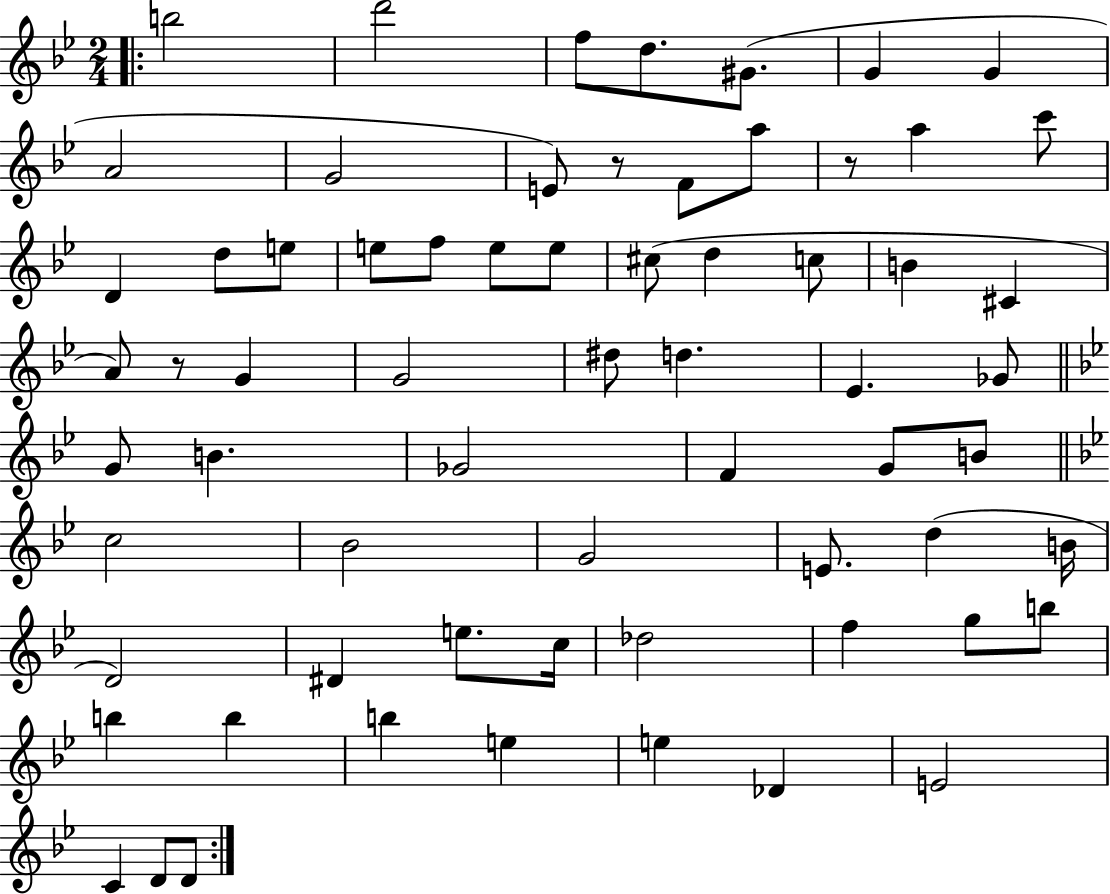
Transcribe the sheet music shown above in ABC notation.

X:1
T:
M:2/4
L:1/8
K:Bb
|: =b4 | d'4 | f d3/2 (^G3/2 | G2 G2 |
A4 | G4 | =E) z F a | z a2 c' |
D2 d =e | =e f =e =e | (^c d2 =c | =B2 ^C2 |
A) z G2 | G4 | ^d =d3 | E3 _G ||
K:Bb
G =B3 | _G4 | F2 G =B ||
K:Bb
c4 | B4 | G4 | =E3/2 (d2 =B/2 |
D4) | ^D2 =e3/2 c/2 | _d4 | f2 g =b |
=b2 =b2 | =b2 =e2 | =e2 _D2 | =E4 |
C2 D D :|